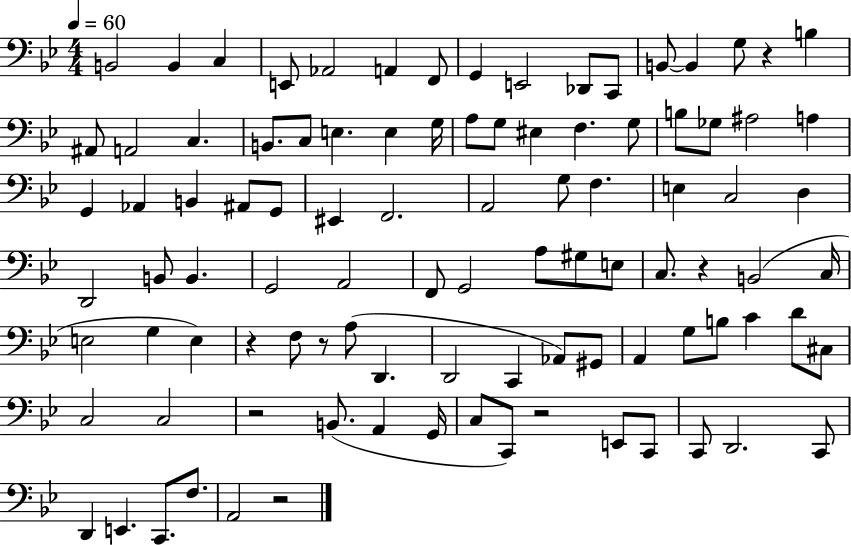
X:1
T:
M:4/4
L:1/8
Q:1/4=60
K:Bb clef=bass
=B,,4 =B,,2 C,2 | =E,, _A,,4 =A,,2 F,, | G,,2 =E,,4 _D,, C,, | =B,,- =B,,2 G, z2 =B,2 |
^A,, =A,,4 C,3 | =B,,3/2 C, =E,3 =E,2 G,/2 | A, G, ^E,2 F,3 G, | =B, _G, ^A,4 =A,2 |
G,,2 _A,,2 =B,,2 ^A,, G,, | ^E,,2 F,,6 | A,,4 G, F,3 | =E,2 C,4 D,2 |
D,,4 =B,, =B,,3 | G,,4 A,,4 | F,, G,,4 A, ^G, =E, | C,3/2 z2 (=B,,4 C,/2 |
=E,4 G,2 =E,2) | z2 F, z (A, D,,3 | D,,4 C,,2 _A,,) ^G,, | A,,2 G, =B, C2 D ^C, |
C,4 C,4 | z4 (=B,,3/2 A,,2 G,,/2 | C, C,,) z4 =E,, C,, | C,, D,,6 C,, |
D,,2 =E,,3 C,,3/2 F,3/2 | A,,4 z4 |]